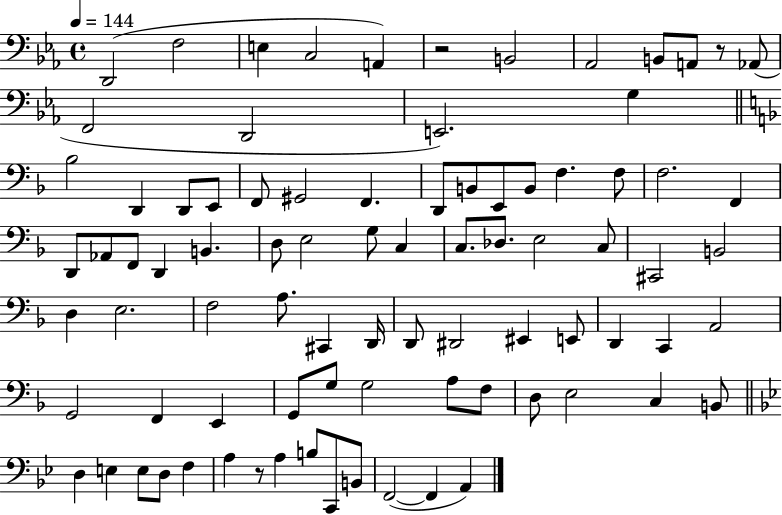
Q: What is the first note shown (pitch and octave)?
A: D2